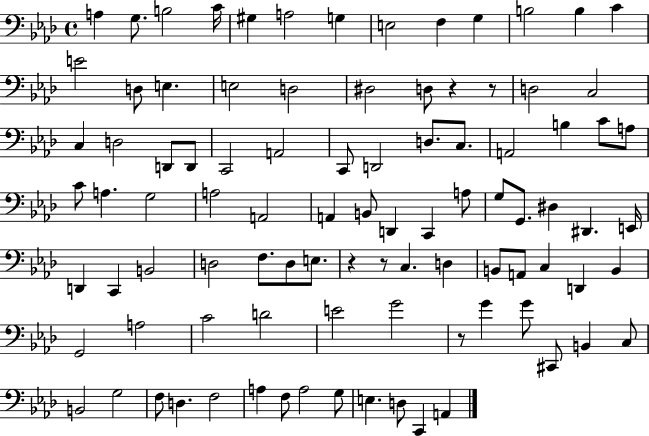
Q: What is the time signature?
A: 4/4